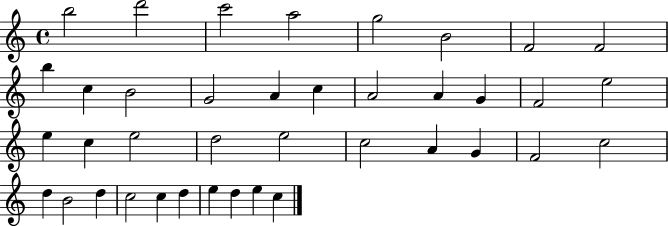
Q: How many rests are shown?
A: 0